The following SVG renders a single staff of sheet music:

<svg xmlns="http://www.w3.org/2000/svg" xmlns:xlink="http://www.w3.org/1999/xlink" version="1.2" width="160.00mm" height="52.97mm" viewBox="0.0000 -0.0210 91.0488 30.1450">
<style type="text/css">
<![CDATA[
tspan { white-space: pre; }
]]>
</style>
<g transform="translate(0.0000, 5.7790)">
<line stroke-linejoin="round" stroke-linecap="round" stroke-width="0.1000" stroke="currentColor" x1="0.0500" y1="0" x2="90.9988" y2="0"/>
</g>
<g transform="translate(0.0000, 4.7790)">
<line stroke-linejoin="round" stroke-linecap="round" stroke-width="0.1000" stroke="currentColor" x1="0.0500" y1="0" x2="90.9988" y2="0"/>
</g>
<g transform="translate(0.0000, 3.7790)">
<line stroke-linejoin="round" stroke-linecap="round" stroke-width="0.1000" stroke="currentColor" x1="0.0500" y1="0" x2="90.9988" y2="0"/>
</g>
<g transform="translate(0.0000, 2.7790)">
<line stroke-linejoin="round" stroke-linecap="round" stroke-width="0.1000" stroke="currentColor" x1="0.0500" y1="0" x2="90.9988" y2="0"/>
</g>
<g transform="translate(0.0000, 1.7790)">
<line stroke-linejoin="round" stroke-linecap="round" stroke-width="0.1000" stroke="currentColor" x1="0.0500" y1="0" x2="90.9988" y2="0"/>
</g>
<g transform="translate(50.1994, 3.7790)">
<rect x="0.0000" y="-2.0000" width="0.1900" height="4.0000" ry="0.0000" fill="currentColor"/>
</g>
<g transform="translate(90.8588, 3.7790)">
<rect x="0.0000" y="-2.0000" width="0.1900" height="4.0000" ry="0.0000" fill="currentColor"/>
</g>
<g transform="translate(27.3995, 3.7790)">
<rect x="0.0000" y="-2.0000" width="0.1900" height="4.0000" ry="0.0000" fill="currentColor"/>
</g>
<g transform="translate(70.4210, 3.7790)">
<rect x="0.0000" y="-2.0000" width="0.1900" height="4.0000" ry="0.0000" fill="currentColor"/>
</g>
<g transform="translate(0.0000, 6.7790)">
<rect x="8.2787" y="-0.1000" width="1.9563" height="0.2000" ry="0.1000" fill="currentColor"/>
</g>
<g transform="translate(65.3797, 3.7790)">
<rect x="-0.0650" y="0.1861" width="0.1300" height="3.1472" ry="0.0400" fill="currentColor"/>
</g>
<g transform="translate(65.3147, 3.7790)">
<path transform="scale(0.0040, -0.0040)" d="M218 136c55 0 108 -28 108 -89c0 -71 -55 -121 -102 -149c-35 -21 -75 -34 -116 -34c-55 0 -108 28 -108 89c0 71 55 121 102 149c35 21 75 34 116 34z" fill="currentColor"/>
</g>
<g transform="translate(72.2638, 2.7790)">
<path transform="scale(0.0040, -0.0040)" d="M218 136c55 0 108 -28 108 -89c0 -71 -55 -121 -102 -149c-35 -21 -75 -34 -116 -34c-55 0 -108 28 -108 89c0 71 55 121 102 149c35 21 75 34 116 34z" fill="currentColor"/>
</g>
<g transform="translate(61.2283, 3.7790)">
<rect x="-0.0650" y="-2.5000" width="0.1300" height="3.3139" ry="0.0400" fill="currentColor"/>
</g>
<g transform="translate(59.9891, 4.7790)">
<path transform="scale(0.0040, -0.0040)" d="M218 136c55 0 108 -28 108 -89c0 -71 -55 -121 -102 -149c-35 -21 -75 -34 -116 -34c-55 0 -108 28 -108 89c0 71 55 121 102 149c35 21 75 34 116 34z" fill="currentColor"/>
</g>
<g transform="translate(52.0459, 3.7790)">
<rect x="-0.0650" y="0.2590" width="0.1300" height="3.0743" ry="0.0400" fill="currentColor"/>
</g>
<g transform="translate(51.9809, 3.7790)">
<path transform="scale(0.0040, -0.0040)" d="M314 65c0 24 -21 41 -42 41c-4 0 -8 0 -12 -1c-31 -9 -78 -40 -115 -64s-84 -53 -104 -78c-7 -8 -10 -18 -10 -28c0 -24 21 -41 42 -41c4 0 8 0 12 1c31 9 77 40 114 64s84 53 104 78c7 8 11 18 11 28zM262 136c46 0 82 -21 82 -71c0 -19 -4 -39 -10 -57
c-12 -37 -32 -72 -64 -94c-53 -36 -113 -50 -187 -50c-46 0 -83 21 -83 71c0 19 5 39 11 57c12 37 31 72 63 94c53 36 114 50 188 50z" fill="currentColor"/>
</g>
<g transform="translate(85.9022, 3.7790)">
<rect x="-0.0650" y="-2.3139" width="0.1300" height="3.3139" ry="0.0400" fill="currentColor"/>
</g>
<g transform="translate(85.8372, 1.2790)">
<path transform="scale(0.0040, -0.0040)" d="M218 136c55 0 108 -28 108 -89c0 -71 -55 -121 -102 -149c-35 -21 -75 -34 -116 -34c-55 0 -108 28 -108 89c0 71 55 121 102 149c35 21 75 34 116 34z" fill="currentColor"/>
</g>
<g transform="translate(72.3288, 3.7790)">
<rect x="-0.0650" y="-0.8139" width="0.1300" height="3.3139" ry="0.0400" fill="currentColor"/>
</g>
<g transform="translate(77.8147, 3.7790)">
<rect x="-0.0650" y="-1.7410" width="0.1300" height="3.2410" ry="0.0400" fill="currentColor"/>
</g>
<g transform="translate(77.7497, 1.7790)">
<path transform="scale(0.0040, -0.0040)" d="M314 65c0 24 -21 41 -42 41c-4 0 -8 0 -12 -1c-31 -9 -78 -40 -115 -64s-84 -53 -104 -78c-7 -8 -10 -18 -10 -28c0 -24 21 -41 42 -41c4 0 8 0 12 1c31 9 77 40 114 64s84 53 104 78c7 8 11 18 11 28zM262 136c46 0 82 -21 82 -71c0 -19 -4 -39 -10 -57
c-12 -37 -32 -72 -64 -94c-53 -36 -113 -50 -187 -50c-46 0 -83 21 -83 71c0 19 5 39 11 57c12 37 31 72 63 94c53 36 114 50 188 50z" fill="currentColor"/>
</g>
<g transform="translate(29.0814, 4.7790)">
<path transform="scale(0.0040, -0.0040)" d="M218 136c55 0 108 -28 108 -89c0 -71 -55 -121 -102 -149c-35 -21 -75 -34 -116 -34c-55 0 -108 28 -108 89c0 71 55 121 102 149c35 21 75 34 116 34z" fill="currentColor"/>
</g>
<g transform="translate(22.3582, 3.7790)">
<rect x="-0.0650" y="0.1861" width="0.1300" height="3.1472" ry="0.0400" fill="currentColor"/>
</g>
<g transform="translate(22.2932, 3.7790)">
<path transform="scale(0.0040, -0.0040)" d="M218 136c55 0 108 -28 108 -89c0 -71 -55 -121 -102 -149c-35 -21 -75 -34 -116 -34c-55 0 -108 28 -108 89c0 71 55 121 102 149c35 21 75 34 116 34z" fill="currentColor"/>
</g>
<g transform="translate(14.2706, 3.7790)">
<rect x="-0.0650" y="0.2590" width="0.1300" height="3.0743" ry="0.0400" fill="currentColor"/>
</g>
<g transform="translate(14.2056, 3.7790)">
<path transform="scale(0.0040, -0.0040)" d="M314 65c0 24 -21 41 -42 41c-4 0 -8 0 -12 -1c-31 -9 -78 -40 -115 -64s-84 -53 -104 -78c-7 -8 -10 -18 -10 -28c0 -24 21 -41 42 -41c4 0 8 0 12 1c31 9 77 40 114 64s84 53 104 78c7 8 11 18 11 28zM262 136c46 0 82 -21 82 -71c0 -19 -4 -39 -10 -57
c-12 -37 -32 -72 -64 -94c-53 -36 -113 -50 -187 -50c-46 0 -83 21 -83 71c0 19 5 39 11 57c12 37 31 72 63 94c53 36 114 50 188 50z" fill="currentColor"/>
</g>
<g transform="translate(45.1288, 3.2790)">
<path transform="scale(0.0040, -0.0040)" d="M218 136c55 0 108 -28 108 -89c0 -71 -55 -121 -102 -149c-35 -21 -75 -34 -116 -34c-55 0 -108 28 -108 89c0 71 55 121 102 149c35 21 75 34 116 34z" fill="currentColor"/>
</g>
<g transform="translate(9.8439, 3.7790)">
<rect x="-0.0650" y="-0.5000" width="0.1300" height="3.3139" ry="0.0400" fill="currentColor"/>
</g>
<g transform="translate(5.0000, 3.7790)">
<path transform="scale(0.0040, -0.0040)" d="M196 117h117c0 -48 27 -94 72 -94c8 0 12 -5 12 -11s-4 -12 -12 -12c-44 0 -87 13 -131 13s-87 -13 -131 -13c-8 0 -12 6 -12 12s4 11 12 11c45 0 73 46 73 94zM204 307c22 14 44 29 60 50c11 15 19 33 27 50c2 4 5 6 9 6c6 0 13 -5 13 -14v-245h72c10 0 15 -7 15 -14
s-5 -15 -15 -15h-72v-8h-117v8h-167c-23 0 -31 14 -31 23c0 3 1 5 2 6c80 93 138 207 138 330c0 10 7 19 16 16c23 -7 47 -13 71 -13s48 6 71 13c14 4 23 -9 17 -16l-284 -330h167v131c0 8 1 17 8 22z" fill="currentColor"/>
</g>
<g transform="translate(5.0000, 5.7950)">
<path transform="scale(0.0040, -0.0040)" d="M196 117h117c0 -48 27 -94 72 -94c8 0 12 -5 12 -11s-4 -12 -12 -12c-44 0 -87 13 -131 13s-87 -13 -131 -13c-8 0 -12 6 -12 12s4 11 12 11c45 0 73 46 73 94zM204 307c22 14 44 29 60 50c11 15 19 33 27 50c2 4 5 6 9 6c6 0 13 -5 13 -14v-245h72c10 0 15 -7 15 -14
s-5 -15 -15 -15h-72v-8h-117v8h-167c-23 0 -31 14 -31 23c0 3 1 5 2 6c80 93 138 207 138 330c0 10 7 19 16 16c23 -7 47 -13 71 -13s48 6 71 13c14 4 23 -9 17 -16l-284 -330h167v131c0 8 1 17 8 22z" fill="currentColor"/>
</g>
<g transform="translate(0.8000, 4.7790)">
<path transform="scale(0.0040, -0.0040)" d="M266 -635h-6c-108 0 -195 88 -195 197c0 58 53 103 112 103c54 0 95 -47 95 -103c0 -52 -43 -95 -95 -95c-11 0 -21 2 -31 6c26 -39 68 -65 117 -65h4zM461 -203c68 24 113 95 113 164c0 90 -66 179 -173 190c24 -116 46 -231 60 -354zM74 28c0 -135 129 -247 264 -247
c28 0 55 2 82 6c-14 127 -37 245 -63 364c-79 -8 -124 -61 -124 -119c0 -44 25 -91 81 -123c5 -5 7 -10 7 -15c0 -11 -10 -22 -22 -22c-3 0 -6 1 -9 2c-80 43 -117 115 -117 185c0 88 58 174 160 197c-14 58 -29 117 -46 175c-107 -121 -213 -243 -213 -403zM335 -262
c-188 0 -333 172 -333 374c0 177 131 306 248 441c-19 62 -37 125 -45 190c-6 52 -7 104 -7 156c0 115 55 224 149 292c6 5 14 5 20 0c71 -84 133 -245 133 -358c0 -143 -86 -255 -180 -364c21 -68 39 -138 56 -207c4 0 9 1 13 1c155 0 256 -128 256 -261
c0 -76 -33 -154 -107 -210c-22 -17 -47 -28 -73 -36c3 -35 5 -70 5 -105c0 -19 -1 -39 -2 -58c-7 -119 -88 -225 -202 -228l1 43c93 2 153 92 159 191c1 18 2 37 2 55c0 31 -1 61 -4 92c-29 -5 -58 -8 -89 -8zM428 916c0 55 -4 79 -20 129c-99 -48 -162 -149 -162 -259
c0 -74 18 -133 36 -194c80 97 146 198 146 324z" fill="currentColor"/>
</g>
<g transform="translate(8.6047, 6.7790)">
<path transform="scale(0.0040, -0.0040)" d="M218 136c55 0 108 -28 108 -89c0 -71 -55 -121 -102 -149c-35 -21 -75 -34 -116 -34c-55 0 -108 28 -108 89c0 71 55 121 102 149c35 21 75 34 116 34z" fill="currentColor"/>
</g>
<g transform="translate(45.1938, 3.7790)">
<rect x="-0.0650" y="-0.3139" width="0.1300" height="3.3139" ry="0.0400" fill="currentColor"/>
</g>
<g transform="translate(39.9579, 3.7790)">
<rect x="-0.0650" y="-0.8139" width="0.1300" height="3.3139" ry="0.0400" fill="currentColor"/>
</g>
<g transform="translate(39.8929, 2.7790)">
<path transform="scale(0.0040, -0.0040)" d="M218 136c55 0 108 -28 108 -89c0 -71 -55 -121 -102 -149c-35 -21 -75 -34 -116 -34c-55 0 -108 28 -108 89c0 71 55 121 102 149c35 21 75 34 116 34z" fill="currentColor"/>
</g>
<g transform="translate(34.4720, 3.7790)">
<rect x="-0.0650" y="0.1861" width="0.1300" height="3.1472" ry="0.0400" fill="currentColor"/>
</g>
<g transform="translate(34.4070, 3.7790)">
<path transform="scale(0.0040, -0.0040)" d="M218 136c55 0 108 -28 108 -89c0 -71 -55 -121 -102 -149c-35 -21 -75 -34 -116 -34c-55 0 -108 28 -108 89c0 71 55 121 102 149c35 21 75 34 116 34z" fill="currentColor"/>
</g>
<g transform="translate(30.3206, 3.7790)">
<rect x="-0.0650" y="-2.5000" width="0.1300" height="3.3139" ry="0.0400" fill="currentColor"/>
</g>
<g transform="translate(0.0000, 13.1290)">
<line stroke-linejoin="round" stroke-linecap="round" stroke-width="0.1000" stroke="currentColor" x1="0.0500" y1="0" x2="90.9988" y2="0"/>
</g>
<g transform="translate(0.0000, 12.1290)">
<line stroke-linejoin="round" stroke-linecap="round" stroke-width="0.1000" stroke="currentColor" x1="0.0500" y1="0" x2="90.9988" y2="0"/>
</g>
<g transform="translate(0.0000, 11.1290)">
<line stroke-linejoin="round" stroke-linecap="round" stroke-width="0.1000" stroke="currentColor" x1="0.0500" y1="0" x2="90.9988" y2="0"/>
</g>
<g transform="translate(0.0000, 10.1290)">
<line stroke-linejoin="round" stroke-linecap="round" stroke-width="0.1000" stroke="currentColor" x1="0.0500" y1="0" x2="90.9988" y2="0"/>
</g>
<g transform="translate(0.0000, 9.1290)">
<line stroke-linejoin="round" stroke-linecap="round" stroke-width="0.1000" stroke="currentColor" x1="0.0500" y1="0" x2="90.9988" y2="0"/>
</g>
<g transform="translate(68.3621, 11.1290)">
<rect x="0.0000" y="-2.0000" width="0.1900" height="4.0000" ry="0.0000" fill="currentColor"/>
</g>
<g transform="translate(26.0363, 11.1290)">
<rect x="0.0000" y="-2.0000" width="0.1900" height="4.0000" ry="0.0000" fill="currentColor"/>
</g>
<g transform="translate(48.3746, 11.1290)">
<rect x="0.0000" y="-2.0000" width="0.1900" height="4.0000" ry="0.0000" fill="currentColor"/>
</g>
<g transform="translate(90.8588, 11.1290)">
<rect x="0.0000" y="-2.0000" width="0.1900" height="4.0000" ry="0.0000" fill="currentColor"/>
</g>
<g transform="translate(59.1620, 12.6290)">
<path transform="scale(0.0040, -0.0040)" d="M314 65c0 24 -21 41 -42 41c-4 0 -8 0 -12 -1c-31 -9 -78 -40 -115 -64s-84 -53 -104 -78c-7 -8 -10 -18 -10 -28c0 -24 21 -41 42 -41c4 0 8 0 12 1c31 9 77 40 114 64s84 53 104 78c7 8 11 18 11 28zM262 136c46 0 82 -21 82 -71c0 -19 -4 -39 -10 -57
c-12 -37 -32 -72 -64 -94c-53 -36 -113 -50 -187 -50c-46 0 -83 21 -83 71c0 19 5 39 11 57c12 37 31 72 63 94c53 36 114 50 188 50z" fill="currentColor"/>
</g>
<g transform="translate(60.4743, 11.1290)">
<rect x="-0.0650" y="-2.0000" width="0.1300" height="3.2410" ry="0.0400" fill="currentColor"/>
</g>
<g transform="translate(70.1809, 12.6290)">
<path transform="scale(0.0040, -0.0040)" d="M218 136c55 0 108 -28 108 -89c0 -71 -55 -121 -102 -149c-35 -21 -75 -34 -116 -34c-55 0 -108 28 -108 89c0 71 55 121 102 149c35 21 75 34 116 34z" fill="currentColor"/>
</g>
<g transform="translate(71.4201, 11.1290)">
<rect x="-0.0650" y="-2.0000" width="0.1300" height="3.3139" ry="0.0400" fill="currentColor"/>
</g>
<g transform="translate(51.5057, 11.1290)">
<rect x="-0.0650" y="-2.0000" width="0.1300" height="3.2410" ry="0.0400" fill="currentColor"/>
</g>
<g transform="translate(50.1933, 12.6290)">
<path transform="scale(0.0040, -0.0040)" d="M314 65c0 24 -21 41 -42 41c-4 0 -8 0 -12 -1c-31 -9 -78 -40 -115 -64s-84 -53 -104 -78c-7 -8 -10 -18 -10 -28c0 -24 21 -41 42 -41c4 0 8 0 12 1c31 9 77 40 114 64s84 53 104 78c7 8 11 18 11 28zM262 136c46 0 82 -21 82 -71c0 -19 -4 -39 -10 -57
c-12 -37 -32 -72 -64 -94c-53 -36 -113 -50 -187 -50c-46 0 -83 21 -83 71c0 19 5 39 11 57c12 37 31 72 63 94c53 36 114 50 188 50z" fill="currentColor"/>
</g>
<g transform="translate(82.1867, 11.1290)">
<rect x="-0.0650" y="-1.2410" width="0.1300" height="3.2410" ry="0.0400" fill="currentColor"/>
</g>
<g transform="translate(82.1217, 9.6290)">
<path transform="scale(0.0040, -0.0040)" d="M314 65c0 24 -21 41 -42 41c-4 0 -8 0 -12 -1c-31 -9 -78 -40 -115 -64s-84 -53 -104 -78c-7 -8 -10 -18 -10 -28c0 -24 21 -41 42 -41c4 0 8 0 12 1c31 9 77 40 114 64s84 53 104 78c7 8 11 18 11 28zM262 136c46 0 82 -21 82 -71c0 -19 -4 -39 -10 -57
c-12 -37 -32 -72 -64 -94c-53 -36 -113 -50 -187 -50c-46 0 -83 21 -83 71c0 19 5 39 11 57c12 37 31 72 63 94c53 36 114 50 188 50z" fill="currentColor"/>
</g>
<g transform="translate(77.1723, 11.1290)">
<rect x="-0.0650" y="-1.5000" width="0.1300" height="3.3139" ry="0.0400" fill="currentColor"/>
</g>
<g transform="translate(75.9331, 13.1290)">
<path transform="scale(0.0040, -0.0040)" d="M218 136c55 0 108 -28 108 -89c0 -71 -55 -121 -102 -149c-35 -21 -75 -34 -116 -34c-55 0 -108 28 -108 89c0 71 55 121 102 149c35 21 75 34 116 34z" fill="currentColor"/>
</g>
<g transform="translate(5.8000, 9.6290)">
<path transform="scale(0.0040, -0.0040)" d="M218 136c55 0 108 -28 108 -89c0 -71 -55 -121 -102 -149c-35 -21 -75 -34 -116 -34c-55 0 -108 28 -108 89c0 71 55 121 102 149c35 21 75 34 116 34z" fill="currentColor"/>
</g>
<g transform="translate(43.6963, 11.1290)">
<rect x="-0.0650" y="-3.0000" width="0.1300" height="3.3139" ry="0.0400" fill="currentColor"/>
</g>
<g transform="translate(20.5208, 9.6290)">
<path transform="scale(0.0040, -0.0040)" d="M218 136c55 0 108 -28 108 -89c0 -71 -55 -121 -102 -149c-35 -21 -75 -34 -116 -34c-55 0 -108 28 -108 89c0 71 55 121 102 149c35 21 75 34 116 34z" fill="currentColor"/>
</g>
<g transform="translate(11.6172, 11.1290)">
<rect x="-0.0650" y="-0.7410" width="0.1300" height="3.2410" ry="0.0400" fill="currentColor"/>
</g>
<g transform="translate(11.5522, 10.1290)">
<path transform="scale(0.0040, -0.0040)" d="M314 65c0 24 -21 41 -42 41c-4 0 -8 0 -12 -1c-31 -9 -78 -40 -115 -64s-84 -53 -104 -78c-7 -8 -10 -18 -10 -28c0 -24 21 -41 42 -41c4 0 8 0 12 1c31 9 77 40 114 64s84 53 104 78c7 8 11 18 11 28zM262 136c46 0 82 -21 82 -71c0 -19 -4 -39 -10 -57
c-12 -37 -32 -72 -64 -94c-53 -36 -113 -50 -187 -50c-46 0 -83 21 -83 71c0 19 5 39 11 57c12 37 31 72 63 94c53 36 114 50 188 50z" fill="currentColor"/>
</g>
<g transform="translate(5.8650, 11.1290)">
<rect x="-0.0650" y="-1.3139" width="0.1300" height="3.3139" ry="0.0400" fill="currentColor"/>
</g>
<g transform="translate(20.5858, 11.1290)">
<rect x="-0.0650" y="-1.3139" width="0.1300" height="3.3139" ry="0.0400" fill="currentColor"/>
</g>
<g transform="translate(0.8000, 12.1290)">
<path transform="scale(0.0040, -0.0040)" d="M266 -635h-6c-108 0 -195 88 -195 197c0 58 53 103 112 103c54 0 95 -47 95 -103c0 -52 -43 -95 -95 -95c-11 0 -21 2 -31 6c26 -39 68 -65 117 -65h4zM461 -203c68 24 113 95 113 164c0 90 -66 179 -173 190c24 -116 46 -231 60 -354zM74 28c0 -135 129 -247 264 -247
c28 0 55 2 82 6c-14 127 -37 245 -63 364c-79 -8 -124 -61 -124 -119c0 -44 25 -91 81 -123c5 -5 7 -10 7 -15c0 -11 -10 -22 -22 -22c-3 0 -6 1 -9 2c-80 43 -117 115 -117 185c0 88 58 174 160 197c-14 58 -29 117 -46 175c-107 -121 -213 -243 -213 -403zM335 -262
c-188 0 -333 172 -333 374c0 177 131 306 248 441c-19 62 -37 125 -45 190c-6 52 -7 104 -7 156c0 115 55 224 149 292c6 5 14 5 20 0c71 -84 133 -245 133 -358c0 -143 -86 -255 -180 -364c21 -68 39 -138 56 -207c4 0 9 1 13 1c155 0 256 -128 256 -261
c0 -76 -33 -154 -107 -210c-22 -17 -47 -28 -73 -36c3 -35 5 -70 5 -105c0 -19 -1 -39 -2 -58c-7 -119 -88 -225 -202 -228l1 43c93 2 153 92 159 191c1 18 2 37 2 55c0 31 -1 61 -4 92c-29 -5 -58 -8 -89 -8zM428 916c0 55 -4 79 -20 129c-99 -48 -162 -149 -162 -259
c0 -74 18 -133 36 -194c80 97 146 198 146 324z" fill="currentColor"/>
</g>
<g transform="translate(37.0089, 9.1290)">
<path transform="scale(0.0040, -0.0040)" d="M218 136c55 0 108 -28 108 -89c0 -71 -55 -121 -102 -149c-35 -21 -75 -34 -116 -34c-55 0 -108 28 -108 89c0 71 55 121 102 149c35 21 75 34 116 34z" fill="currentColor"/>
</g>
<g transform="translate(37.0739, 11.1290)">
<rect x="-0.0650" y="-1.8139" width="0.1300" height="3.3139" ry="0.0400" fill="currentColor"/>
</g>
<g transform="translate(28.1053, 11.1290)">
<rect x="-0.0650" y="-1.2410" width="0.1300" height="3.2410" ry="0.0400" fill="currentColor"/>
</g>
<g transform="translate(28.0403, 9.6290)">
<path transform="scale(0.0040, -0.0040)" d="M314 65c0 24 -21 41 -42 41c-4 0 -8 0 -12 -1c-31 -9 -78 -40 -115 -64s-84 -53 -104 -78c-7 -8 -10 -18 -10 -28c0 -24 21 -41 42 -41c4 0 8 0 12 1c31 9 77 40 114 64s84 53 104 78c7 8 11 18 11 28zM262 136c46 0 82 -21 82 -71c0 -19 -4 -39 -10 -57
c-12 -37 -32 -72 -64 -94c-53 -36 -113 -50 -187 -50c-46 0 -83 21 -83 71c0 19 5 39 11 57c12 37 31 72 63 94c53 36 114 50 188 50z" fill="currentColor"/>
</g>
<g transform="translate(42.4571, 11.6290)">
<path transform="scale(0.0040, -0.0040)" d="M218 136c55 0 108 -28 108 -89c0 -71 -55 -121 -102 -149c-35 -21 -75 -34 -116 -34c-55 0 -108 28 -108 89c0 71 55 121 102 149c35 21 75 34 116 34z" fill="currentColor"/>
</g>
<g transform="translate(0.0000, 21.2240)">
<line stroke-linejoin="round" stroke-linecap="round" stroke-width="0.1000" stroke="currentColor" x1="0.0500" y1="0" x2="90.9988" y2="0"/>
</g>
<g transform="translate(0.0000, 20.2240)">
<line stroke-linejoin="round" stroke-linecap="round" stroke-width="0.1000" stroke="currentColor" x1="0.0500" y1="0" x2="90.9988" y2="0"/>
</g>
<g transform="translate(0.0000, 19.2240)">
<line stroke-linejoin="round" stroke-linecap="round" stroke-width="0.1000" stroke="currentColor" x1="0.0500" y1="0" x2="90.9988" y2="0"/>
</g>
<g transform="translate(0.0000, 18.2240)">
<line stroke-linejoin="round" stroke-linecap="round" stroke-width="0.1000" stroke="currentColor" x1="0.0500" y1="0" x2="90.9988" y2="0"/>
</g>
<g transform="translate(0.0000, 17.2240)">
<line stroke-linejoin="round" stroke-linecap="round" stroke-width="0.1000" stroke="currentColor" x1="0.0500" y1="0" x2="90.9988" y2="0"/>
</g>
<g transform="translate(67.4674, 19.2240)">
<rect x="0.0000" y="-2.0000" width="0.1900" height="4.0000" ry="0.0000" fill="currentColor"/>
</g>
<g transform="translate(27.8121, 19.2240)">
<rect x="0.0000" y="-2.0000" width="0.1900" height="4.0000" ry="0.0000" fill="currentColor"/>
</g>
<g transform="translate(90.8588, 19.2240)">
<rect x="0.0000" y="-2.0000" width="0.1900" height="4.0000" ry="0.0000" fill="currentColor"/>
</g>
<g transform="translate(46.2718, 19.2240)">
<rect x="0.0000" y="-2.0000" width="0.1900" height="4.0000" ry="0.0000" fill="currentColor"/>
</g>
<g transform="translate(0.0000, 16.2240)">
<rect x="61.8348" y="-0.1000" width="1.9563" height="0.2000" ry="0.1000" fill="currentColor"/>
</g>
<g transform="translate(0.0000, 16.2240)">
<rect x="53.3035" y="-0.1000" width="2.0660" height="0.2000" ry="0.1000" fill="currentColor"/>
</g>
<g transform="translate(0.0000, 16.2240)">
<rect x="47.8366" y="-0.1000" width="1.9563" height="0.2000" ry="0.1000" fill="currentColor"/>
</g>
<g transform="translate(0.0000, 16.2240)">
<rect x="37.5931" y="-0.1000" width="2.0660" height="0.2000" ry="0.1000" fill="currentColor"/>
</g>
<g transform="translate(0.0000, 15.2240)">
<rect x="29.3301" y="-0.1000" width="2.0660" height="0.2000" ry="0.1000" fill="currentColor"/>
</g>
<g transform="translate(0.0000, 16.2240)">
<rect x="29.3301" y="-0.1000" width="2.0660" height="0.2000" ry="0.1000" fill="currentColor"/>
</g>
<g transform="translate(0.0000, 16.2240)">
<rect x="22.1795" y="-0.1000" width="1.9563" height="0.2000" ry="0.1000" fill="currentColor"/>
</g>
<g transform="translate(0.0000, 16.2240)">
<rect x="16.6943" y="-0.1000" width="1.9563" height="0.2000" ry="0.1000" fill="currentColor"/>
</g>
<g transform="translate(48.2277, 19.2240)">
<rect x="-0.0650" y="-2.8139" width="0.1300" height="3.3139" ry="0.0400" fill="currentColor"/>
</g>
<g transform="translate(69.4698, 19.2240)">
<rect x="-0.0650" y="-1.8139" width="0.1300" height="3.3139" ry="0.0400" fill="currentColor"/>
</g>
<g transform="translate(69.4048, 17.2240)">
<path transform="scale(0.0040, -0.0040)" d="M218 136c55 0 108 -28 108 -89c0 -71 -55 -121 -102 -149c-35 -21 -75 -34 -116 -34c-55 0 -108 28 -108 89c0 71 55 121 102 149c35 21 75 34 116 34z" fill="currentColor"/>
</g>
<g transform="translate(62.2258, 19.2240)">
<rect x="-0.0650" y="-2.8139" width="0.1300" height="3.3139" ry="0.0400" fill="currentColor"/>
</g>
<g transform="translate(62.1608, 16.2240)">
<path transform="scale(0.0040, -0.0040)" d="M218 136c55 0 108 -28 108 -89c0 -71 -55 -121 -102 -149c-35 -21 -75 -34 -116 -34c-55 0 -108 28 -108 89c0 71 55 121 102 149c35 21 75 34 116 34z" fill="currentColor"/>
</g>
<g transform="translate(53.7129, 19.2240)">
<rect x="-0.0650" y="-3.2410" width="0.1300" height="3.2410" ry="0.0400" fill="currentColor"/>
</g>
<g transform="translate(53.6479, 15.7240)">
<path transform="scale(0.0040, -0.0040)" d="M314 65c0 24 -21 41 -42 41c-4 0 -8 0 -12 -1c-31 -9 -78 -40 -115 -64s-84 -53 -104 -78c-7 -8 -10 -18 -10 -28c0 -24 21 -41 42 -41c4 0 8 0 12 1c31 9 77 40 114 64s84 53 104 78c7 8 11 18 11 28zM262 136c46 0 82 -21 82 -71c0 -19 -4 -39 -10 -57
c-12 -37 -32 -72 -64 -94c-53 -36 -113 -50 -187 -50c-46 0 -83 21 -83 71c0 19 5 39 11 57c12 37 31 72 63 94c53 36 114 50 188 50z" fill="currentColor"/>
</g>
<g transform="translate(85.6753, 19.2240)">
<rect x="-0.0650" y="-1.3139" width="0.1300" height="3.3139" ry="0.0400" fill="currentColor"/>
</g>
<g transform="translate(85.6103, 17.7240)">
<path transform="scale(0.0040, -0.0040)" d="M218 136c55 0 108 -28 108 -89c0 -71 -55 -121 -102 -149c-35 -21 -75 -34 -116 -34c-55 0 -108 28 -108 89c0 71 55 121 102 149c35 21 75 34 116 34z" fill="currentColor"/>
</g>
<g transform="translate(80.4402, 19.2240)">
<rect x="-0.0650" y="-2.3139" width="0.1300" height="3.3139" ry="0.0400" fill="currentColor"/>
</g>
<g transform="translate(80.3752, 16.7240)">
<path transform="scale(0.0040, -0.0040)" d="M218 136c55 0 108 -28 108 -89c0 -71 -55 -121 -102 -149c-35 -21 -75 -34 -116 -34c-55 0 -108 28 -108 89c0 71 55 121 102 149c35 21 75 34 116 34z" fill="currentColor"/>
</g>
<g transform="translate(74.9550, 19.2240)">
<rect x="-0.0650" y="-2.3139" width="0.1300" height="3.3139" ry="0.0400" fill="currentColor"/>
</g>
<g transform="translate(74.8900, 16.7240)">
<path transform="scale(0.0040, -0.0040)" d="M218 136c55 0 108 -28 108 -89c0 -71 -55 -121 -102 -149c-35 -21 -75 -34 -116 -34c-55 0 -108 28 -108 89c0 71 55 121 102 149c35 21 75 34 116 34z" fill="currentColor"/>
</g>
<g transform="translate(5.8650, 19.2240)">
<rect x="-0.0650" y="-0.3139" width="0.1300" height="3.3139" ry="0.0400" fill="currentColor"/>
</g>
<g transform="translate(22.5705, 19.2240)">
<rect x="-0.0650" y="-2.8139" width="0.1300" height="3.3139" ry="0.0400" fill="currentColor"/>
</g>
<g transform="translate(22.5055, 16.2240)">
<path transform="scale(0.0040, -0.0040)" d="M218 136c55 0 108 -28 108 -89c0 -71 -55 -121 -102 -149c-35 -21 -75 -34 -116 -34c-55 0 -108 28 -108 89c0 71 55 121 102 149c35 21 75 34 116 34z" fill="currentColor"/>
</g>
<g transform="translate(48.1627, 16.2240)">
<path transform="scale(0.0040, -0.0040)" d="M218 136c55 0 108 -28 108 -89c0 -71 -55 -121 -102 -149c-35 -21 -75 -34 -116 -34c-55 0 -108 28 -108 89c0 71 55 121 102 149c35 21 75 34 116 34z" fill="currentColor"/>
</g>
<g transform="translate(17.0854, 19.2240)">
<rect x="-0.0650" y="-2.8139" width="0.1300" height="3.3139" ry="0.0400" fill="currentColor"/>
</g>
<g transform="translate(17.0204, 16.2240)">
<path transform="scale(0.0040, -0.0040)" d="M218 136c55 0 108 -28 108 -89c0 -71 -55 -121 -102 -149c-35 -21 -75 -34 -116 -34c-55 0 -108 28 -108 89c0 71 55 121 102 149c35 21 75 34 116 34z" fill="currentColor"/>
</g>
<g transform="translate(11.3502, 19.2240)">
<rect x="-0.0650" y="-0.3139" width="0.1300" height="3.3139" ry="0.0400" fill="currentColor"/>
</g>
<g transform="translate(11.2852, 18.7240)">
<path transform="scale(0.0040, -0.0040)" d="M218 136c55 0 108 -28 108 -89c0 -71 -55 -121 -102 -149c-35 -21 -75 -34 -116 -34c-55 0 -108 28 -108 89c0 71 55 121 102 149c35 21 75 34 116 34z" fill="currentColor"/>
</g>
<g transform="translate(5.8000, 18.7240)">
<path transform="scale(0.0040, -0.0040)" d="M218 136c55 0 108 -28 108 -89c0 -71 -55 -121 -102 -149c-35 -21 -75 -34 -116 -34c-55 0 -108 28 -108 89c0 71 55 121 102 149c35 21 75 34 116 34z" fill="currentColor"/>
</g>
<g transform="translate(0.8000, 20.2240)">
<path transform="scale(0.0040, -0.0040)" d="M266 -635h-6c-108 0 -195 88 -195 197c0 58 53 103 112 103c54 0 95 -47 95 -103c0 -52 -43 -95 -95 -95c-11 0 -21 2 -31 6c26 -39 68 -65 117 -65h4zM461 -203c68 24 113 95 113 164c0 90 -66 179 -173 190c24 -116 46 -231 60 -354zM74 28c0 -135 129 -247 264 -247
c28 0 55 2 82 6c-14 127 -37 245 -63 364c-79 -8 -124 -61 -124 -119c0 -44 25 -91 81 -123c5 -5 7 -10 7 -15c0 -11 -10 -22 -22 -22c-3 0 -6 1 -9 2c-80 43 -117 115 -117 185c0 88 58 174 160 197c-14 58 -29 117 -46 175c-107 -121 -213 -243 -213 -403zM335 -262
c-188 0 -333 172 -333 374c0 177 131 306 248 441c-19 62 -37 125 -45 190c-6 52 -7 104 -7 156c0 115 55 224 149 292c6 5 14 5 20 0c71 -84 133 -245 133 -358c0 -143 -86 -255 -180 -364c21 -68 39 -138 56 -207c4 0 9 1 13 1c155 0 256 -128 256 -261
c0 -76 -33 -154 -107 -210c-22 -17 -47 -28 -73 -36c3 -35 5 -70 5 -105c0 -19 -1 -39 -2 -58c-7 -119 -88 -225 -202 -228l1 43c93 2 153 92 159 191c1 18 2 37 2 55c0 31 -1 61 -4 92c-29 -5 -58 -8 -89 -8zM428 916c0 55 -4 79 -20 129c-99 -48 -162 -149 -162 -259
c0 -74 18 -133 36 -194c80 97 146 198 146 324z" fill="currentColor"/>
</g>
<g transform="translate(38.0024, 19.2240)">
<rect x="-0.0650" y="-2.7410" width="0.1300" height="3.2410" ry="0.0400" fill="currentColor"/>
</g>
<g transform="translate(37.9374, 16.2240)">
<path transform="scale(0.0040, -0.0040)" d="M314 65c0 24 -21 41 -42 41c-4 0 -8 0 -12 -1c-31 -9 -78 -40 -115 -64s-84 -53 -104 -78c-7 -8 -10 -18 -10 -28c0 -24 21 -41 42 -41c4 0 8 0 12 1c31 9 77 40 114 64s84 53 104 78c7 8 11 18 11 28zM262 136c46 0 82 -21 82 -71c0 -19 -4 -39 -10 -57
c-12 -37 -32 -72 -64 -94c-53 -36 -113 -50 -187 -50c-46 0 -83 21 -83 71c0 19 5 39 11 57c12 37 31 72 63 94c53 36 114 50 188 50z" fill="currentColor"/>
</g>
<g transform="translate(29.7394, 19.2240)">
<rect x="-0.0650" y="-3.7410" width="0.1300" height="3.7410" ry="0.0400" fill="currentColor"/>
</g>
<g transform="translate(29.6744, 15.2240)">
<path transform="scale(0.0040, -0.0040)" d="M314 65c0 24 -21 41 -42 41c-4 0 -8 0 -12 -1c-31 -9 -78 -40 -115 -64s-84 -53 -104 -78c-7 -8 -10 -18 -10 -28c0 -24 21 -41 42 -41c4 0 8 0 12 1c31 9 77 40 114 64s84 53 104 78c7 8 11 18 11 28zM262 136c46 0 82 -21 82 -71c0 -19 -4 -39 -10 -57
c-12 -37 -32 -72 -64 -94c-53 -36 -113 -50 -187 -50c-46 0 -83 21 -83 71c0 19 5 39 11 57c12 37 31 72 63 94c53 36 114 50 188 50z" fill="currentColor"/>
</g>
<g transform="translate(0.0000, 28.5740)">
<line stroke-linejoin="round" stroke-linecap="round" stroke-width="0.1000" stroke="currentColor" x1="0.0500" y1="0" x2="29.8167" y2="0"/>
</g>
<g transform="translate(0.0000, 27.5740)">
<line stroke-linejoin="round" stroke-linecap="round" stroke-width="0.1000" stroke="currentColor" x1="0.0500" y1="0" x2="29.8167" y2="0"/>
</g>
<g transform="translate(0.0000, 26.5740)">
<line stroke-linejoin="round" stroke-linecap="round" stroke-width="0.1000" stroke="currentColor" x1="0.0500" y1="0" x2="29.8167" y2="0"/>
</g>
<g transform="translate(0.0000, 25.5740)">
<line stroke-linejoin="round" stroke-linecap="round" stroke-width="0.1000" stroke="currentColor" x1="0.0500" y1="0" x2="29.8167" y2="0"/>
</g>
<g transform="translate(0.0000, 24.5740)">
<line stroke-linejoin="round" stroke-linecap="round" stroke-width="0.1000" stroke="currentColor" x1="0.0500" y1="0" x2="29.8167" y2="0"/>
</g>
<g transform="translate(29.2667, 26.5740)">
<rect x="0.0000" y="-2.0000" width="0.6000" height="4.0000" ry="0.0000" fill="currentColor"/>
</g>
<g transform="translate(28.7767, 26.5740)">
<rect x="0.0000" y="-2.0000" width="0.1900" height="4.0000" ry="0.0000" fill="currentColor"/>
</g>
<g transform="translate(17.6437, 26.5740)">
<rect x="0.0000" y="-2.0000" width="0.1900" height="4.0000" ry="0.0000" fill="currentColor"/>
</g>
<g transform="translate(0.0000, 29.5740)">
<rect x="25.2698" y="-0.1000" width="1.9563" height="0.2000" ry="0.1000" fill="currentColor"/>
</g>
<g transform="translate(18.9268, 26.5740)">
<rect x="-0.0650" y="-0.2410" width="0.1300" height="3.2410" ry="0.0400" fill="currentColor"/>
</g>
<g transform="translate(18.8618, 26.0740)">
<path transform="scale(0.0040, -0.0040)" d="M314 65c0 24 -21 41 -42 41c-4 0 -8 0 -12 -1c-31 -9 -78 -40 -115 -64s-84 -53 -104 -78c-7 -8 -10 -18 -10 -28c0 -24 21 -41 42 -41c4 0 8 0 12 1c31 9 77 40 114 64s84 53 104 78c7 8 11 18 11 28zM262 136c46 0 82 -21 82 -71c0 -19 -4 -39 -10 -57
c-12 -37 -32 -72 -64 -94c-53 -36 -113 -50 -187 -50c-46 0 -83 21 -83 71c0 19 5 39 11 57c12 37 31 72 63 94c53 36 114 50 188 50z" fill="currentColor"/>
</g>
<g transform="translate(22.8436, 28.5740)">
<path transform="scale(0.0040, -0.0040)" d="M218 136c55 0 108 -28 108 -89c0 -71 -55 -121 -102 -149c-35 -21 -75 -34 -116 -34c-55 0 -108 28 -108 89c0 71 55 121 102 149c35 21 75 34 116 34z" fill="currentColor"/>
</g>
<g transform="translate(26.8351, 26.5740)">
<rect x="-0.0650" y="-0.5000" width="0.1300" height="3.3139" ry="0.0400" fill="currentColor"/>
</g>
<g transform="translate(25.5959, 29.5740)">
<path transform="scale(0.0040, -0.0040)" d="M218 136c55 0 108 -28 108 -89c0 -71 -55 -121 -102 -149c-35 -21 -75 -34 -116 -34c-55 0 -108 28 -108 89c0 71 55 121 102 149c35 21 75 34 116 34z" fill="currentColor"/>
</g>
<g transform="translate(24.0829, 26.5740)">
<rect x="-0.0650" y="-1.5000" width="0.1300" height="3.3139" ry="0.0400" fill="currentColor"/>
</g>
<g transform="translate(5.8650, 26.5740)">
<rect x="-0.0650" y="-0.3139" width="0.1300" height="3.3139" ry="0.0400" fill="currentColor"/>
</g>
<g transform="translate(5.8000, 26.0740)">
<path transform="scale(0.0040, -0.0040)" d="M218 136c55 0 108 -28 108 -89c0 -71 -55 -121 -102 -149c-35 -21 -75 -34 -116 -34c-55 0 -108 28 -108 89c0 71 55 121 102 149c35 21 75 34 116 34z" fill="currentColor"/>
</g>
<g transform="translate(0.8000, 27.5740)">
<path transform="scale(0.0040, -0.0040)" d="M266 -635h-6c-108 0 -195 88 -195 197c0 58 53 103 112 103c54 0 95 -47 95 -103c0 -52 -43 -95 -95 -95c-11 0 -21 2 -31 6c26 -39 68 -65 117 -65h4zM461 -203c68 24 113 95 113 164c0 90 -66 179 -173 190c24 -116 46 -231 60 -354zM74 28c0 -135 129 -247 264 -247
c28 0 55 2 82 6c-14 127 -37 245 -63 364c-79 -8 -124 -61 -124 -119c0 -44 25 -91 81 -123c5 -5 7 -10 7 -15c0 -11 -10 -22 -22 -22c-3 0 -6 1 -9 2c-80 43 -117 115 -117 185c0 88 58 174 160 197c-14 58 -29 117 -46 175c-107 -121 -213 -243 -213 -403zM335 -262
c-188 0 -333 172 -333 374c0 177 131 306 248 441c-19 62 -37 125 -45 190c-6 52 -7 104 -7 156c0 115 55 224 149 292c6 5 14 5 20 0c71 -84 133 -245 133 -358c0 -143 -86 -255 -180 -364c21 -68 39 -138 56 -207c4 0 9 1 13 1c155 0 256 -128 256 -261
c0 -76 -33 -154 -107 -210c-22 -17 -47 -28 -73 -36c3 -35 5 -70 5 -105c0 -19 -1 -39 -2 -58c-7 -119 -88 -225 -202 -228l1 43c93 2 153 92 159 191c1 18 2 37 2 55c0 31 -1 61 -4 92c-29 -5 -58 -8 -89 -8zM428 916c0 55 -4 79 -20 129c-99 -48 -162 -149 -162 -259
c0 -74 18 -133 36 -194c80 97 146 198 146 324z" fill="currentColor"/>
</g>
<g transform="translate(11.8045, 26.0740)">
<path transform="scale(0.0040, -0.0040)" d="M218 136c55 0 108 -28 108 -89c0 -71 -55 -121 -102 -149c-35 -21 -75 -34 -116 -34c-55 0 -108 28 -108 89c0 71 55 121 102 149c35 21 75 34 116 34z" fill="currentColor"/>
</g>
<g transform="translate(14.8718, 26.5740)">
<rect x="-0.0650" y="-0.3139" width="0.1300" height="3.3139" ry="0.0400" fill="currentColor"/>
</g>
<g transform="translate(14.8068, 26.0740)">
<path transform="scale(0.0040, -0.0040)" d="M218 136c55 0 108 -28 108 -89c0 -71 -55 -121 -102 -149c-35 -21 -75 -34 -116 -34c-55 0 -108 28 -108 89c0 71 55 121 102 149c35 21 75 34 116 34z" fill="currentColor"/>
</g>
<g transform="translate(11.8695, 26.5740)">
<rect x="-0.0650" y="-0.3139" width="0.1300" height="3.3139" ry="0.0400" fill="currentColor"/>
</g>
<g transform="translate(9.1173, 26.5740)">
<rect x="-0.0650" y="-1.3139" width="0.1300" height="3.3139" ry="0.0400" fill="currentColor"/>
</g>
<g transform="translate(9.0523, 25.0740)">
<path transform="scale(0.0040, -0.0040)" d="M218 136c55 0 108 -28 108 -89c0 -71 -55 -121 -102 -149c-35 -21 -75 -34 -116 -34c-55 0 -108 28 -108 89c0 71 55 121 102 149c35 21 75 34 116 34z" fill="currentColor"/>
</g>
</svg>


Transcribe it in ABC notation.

X:1
T:
M:4/4
L:1/8
K:C
C2 B4 B2 | G2 B2 d2 c2 | B4 G2 B2 | d2 f4 g2 |
e2 d4 e2 | e4 f2 A2 | F4 F4 | F2 E2 e4 |
c2 c2 a2 a2 | c'4 a4 | a2 b4 a2 | f2 g2 g2 e2 |
c2 e2 c2 c2 | c4 E2 C2 |]